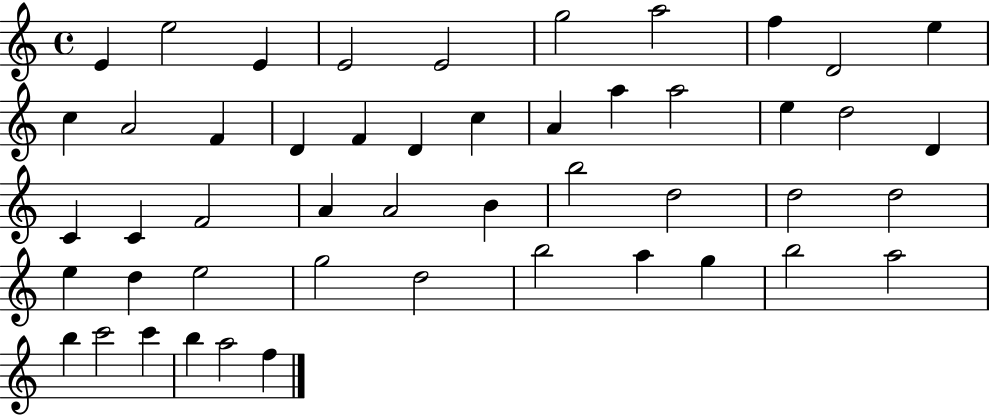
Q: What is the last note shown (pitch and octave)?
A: F5